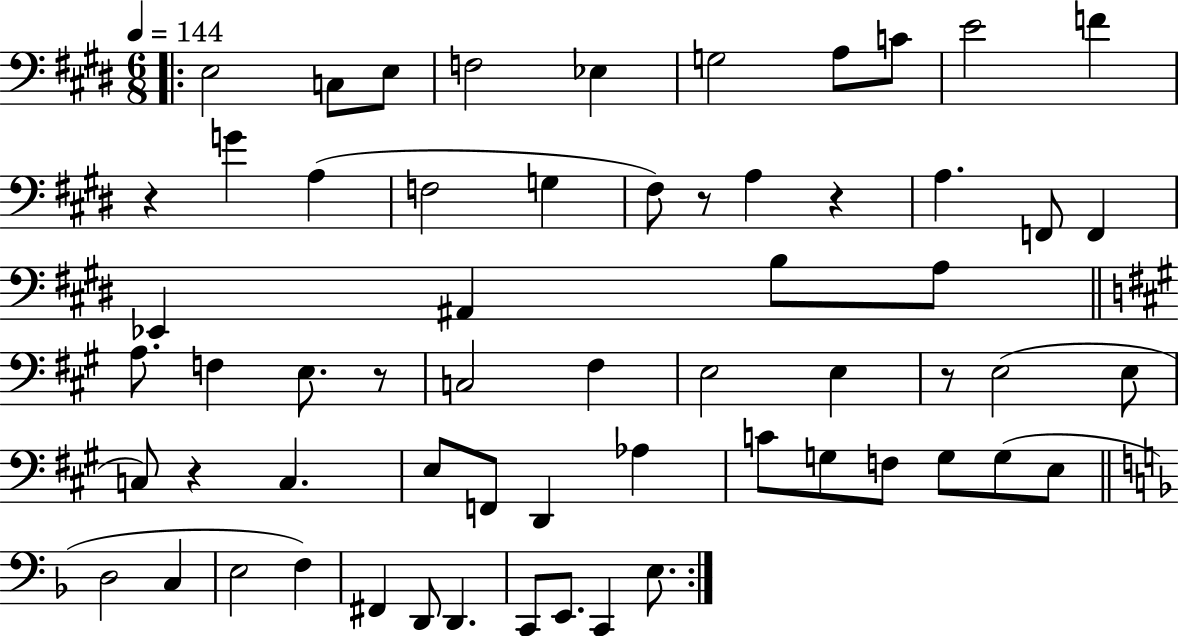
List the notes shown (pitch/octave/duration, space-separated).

E3/h C3/e E3/e F3/h Eb3/q G3/h A3/e C4/e E4/h F4/q R/q G4/q A3/q F3/h G3/q F#3/e R/e A3/q R/q A3/q. F2/e F2/q Eb2/q A#2/q B3/e A3/e A3/e. F3/q E3/e. R/e C3/h F#3/q E3/h E3/q R/e E3/h E3/e C3/e R/q C3/q. E3/e F2/e D2/q Ab3/q C4/e G3/e F3/e G3/e G3/e E3/e D3/h C3/q E3/h F3/q F#2/q D2/e D2/q. C2/e E2/e. C2/q E3/e.